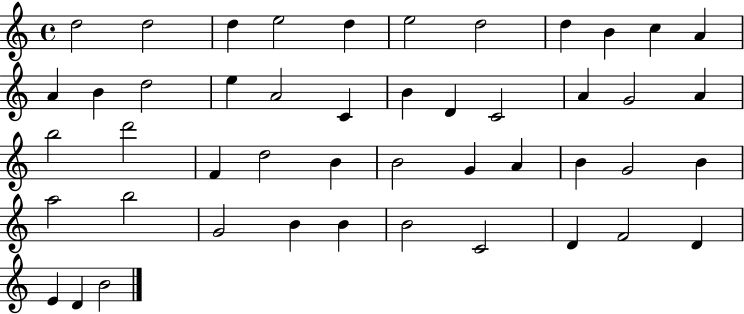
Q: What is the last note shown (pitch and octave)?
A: B4